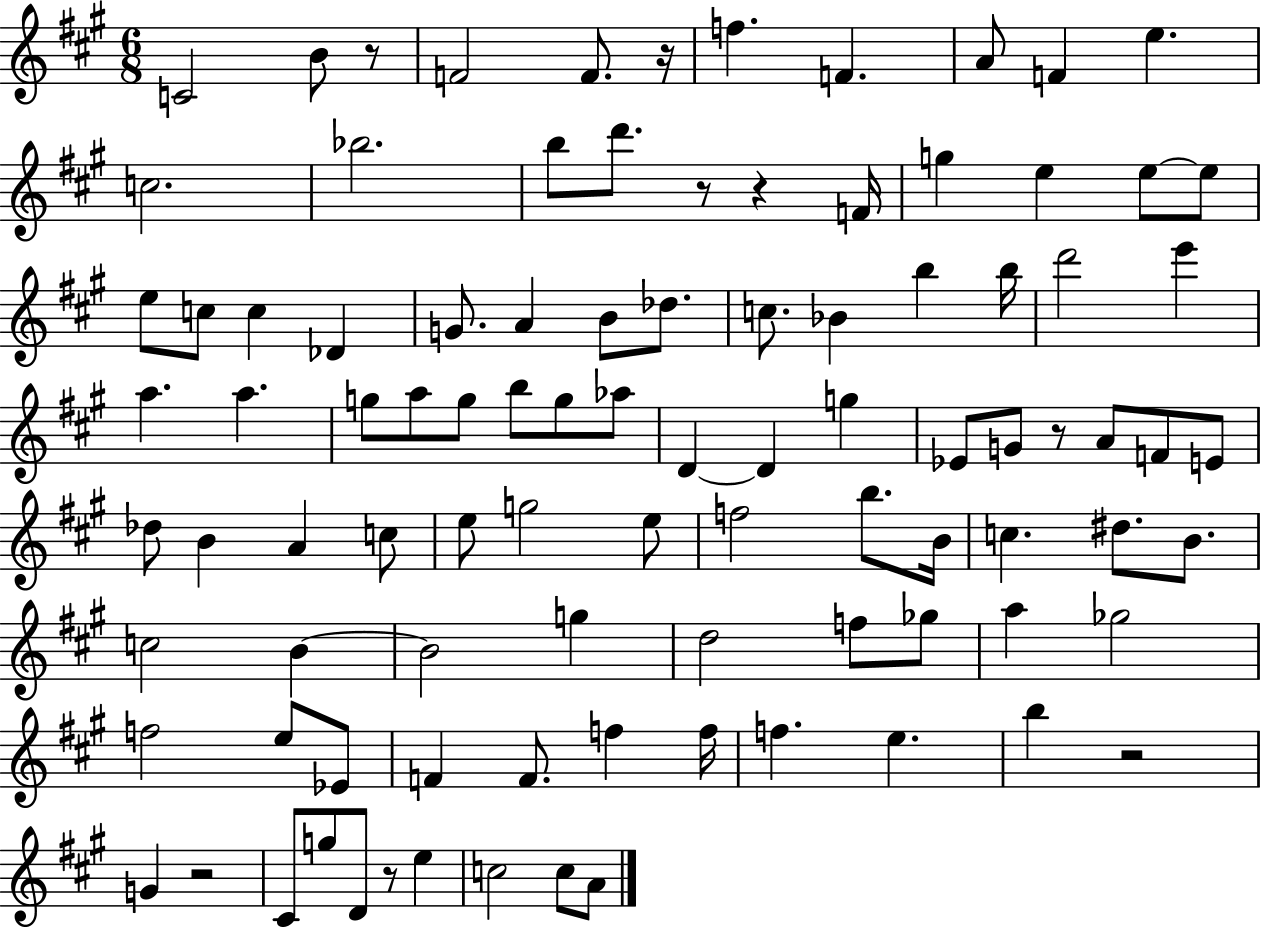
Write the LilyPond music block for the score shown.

{
  \clef treble
  \numericTimeSignature
  \time 6/8
  \key a \major
  c'2 b'8 r8 | f'2 f'8. r16 | f''4. f'4. | a'8 f'4 e''4. | \break c''2. | bes''2. | b''8 d'''8. r8 r4 f'16 | g''4 e''4 e''8~ e''8 | \break e''8 c''8 c''4 des'4 | g'8. a'4 b'8 des''8. | c''8. bes'4 b''4 b''16 | d'''2 e'''4 | \break a''4. a''4. | g''8 a''8 g''8 b''8 g''8 aes''8 | d'4~ d'4 g''4 | ees'8 g'8 r8 a'8 f'8 e'8 | \break des''8 b'4 a'4 c''8 | e''8 g''2 e''8 | f''2 b''8. b'16 | c''4. dis''8. b'8. | \break c''2 b'4~ | b'2 g''4 | d''2 f''8 ges''8 | a''4 ges''2 | \break f''2 e''8 ees'8 | f'4 f'8. f''4 f''16 | f''4. e''4. | b''4 r2 | \break g'4 r2 | cis'8 g''8 d'8 r8 e''4 | c''2 c''8 a'8 | \bar "|."
}